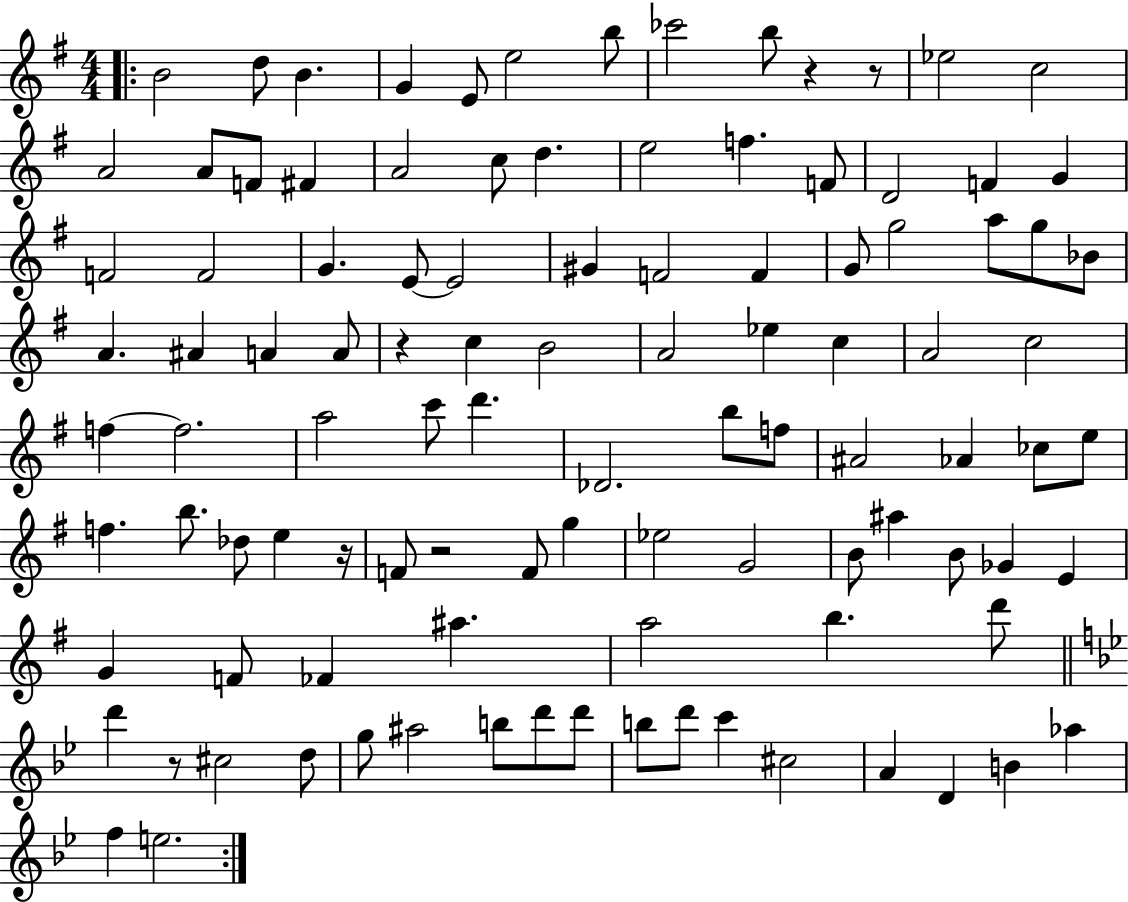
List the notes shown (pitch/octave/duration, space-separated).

B4/h D5/e B4/q. G4/q E4/e E5/h B5/e Cb6/h B5/e R/q R/e Eb5/h C5/h A4/h A4/e F4/e F#4/q A4/h C5/e D5/q. E5/h F5/q. F4/e D4/h F4/q G4/q F4/h F4/h G4/q. E4/e E4/h G#4/q F4/h F4/q G4/e G5/h A5/e G5/e Bb4/e A4/q. A#4/q A4/q A4/e R/q C5/q B4/h A4/h Eb5/q C5/q A4/h C5/h F5/q F5/h. A5/h C6/e D6/q. Db4/h. B5/e F5/e A#4/h Ab4/q Cb5/e E5/e F5/q. B5/e. Db5/e E5/q R/s F4/e R/h F4/e G5/q Eb5/h G4/h B4/e A#5/q B4/e Gb4/q E4/q G4/q F4/e Fb4/q A#5/q. A5/h B5/q. D6/e D6/q R/e C#5/h D5/e G5/e A#5/h B5/e D6/e D6/e B5/e D6/e C6/q C#5/h A4/q D4/q B4/q Ab5/q F5/q E5/h.